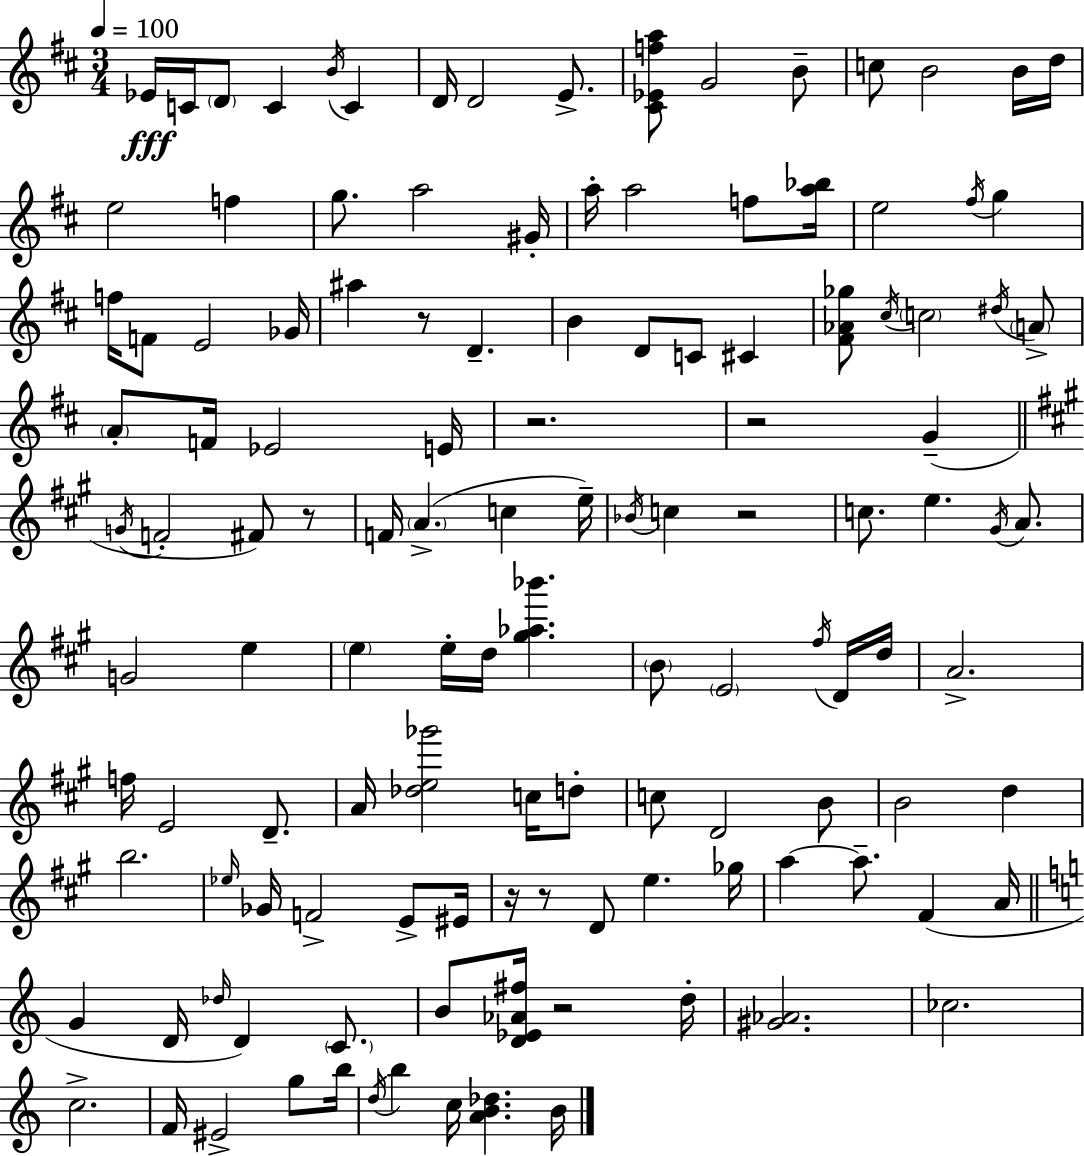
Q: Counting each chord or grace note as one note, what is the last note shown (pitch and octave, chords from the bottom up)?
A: B4